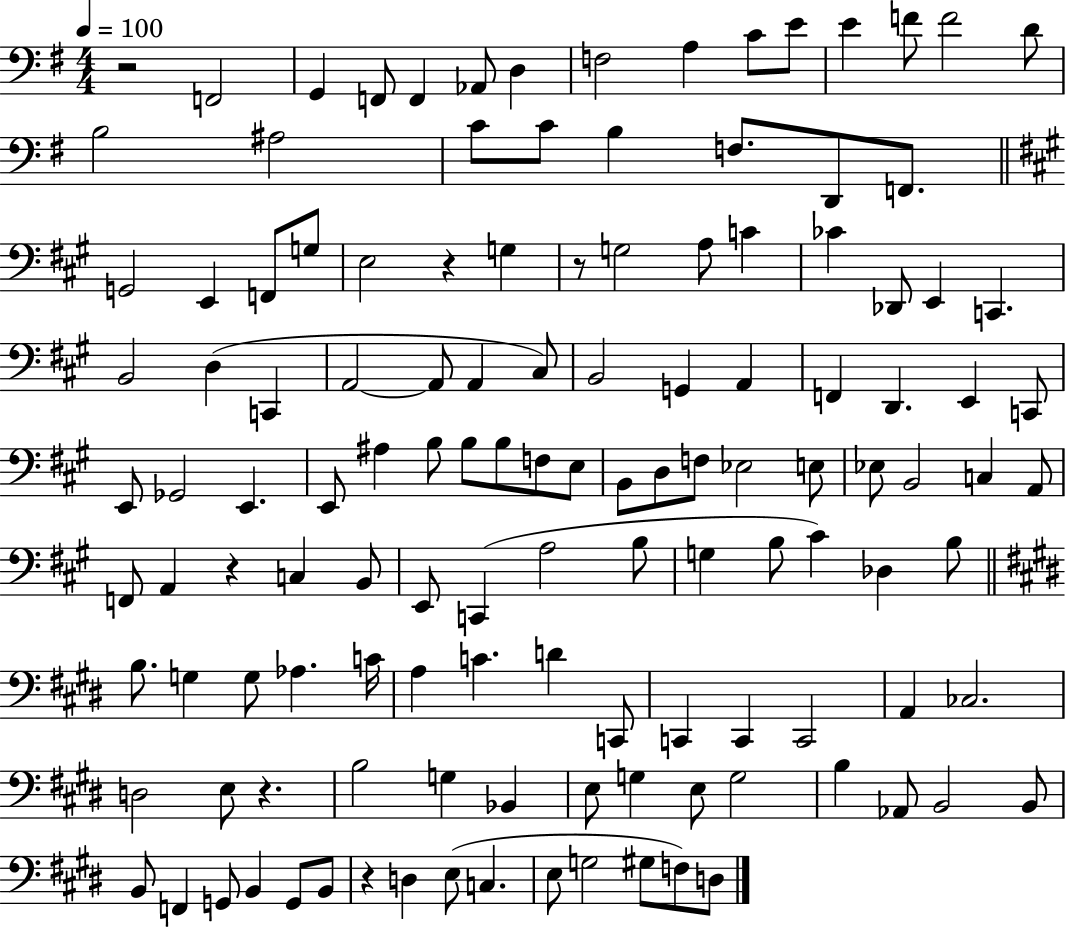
R/h F2/h G2/q F2/e F2/q Ab2/e D3/q F3/h A3/q C4/e E4/e E4/q F4/e F4/h D4/e B3/h A#3/h C4/e C4/e B3/q F3/e. D2/e F2/e. G2/h E2/q F2/e G3/e E3/h R/q G3/q R/e G3/h A3/e C4/q Cb4/q Db2/e E2/q C2/q. B2/h D3/q C2/q A2/h A2/e A2/q C#3/e B2/h G2/q A2/q F2/q D2/q. E2/q C2/e E2/e Gb2/h E2/q. E2/e A#3/q B3/e B3/e B3/e F3/e E3/e B2/e D3/e F3/e Eb3/h E3/e Eb3/e B2/h C3/q A2/e F2/e A2/q R/q C3/q B2/e E2/e C2/q A3/h B3/e G3/q B3/e C#4/q Db3/q B3/e B3/e. G3/q G3/e Ab3/q. C4/s A3/q C4/q. D4/q C2/e C2/q C2/q C2/h A2/q Cb3/h. D3/h E3/e R/q. B3/h G3/q Bb2/q E3/e G3/q E3/e G3/h B3/q Ab2/e B2/h B2/e B2/e F2/q G2/e B2/q G2/e B2/e R/q D3/q E3/e C3/q. E3/e G3/h G#3/e F3/e D3/e